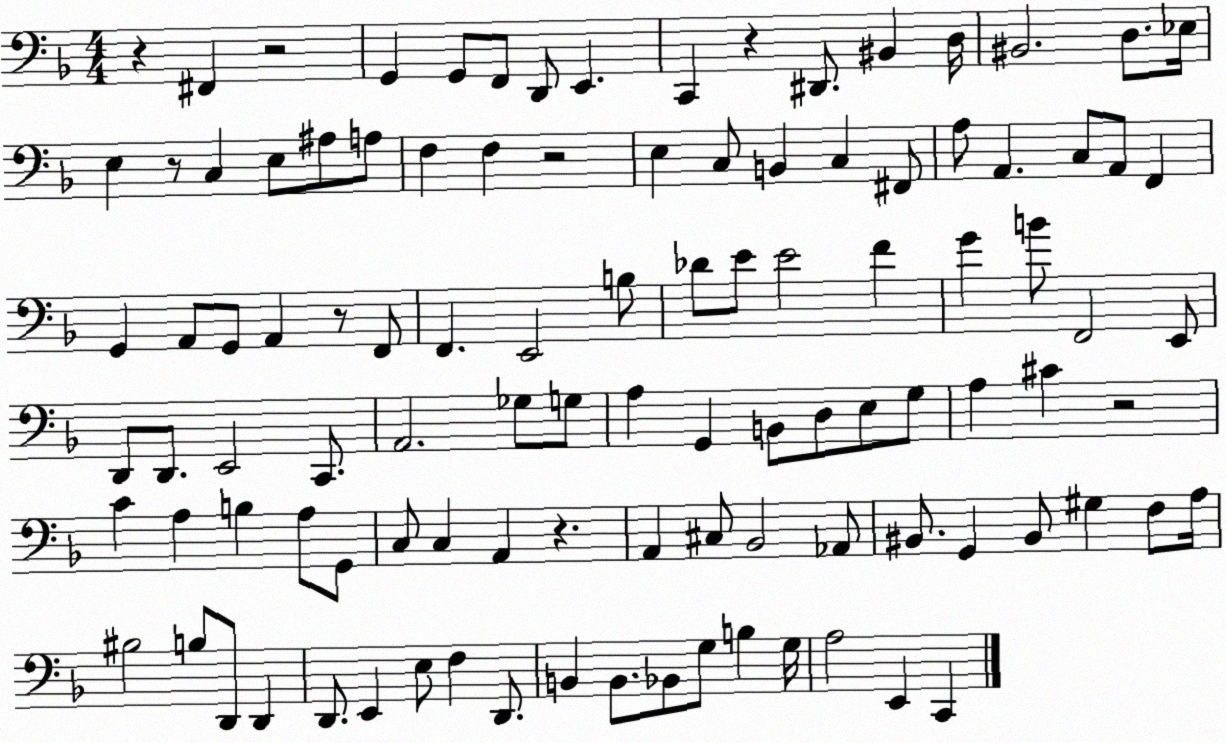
X:1
T:
M:4/4
L:1/8
K:F clef=bass
z2 ^F,,2 z4 | G,,2 G,, F,, D,, E,,3 | C,,2 z2 ^D,,3/2 ^B,,2 =D,/2 | ^B,,6 D,3/2 _E,/2 |
E,2 z C,2 E, ^A, =A, | F,2 F,2 z4 | E,2 C, =B,,2 C,2 ^F,, | A, A,,3 C, A,, F,,2 |
G,,2 A,, G,, A,,2 z F,, | F,,3 E,,4 =B, | _D E E4 F2 | G2 =B F,,4 E,, |
D,, D,,3/2 E,,4 C,,3/2 | A,,6 _G, =G, | A,2 G,,2 =B,, D, E, G, | A,2 ^C2 z4 |
C2 A,2 =B,2 A, G,, | C, C,2 A,,2 z3 | A,,2 ^C, B,,4 _A,, | ^B,,3/2 G,,2 ^B,, ^G,2 F, A,/2 |
^B,4 =B, D,, D,,2 | D,,3/2 E,,2 E, F,2 D,,3/2 | =B,,2 =B,,3/2 _B,, G, =B,2 G,/2 | A,4 E,,2 C,,2 |]